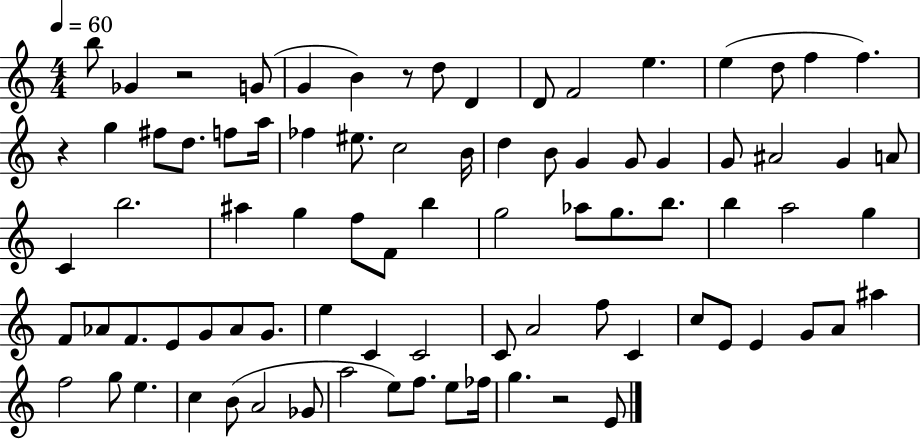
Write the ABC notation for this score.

X:1
T:
M:4/4
L:1/8
Q:1/4=60
K:C
b _G2 z4 (=G | G2 B2) z d D2 | D F4 e3 | (e2 d f2 f3) |
z2 g2 ^f d3/2 =f a/2 | _f2 ^e3/2 c4 B/2 | d2 B G2 G G2 | G ^A4 G2 =A |
C2 b6 | ^a2 g2 f F b2 | g4 _a g3/2 b3/2 | b2 a4 g2 |
F _A F3/2 E G _A G3/2 | e2 C2 C4 | C A4 f C2 | c E E2 G A ^a2 |
f4 g e3 | c2 (B A4 _G | a4 e) f3/2 e _f/2 | g3 z4 E |]